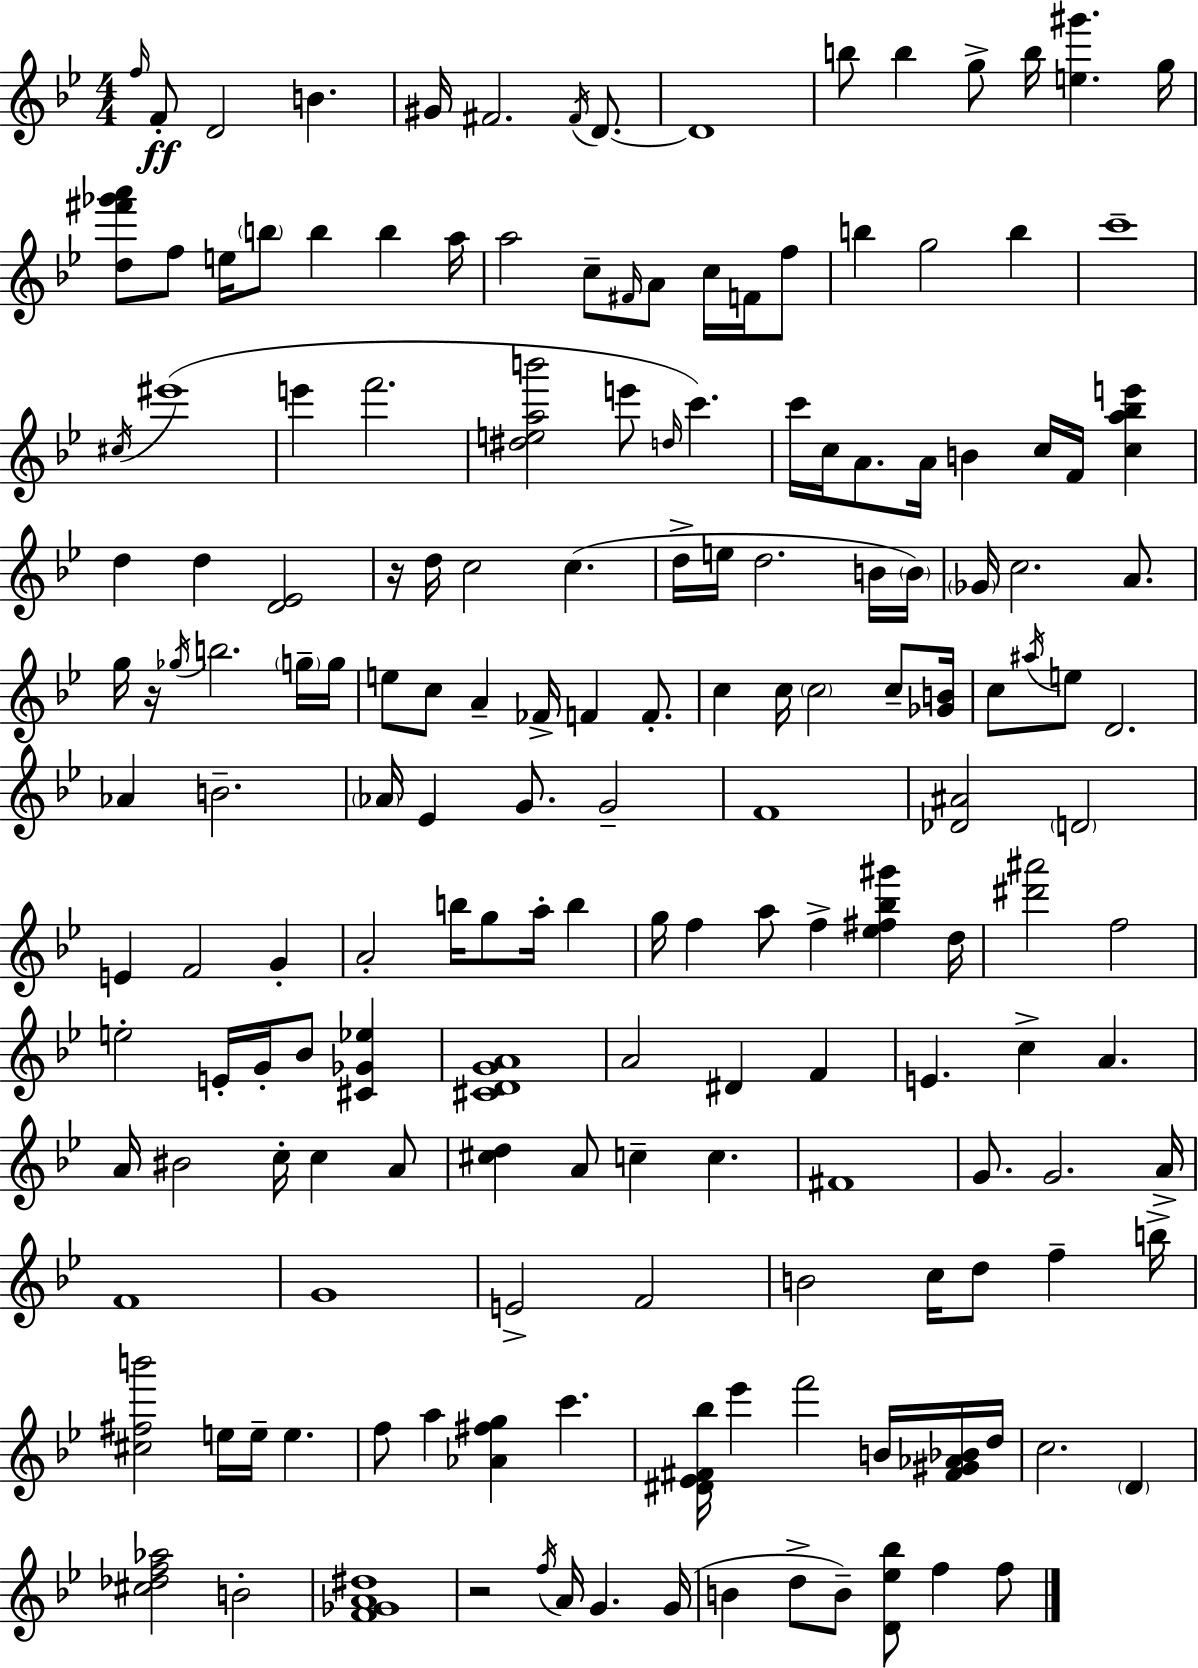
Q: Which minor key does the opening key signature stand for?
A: G minor